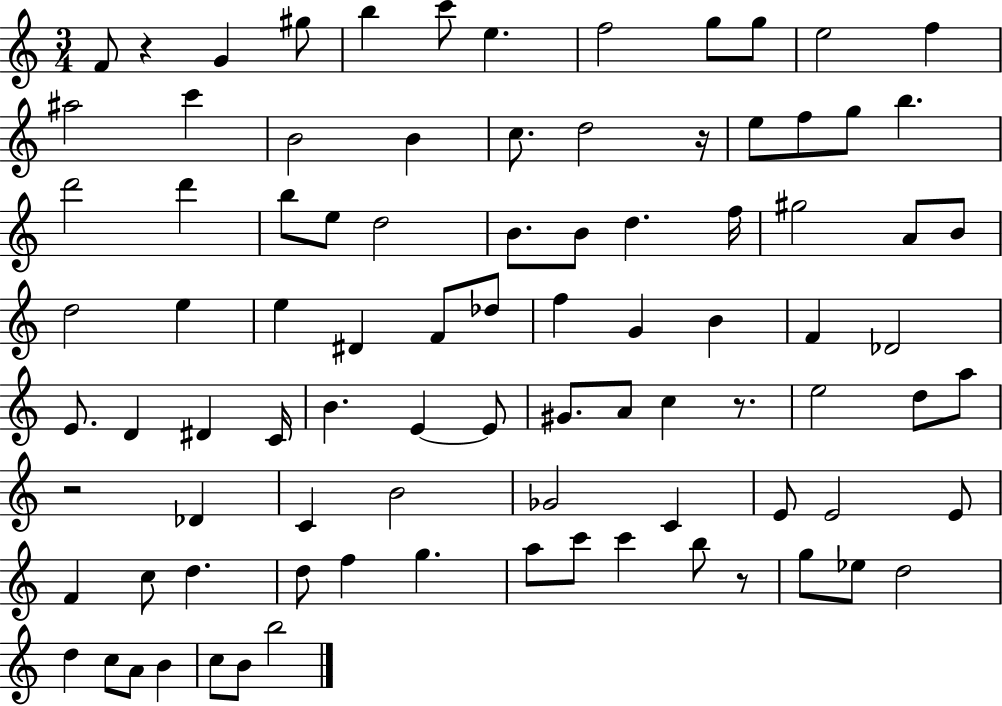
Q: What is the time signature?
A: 3/4